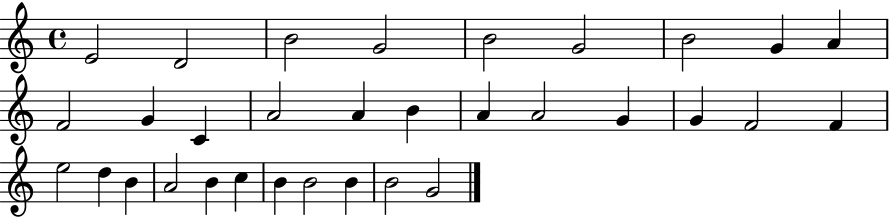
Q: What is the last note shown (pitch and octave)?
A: G4